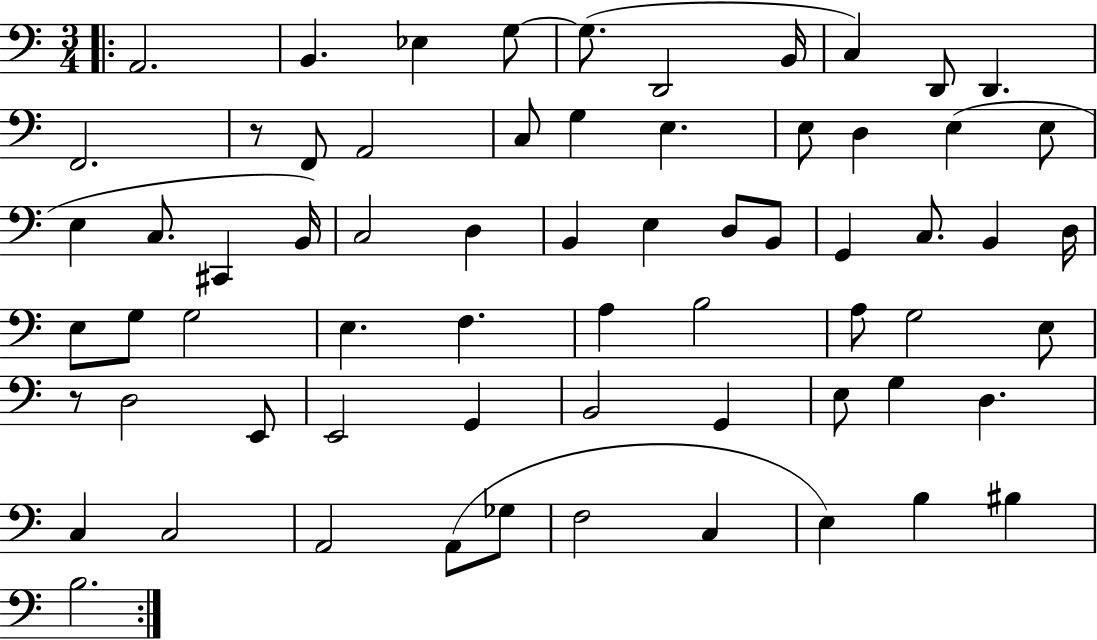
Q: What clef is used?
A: bass